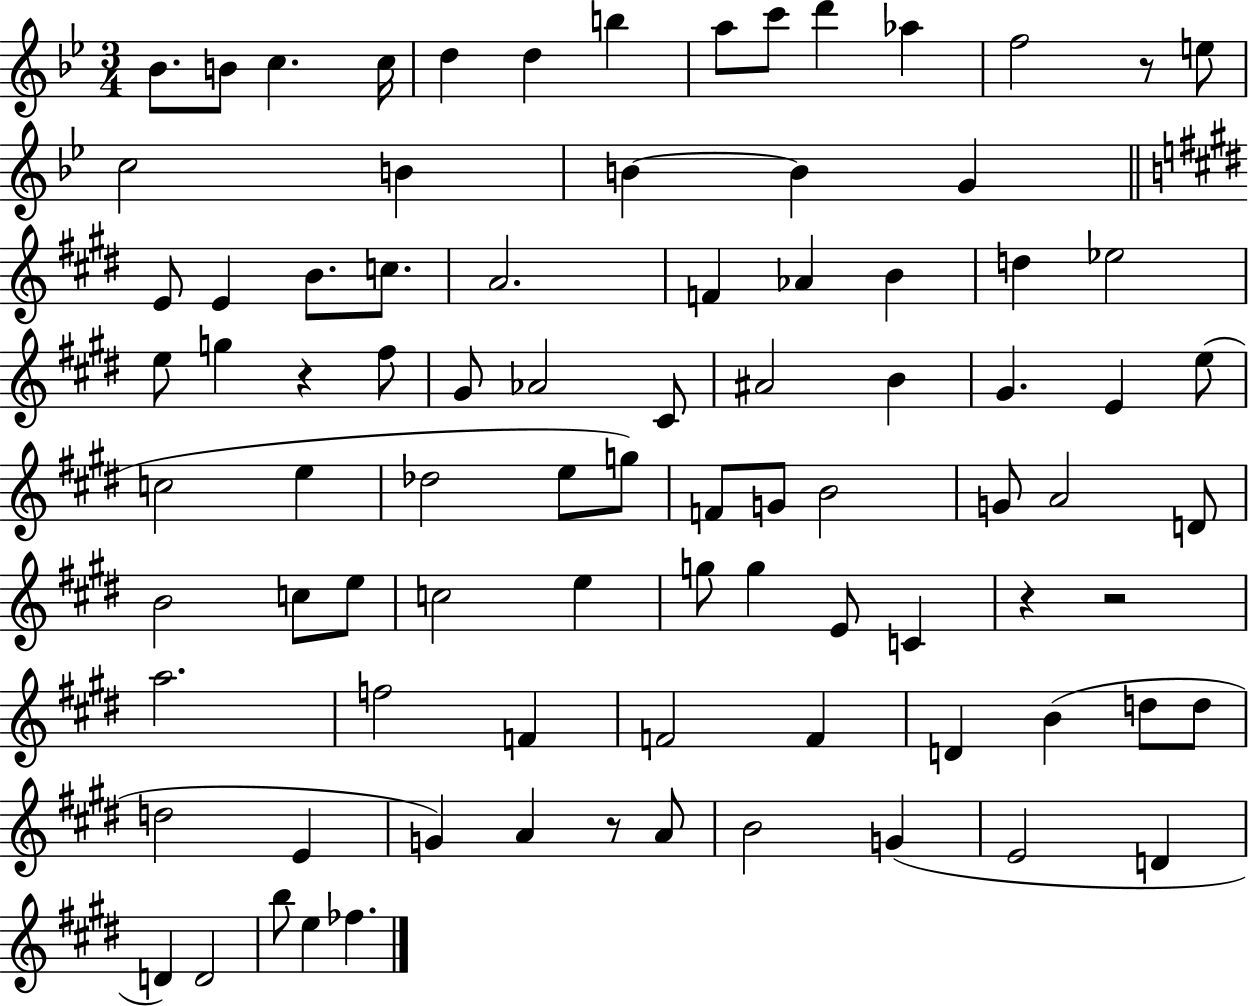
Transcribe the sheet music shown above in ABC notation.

X:1
T:
M:3/4
L:1/8
K:Bb
B3/2 =B c3 c/2 | d2 d2 =b2 | a c' d'2 _a2 | f4 z =e |
c4 =B2 | =B2- =B2 G2 ||
K:E
E E2 B3/2 =c3/2 | A6 | =F2 _A2 B2 | =d2 _e4 |
e =g2 z2 f | G _A4 C | ^A4 B2 | G3 E2 (e |
=c4 e2 | _d4 e =g) | =F =G B4 | =G A4 =D |
B4 =c e | =c4 e2 | =g =g2 E =C2 | z2 z4 |
a6 | =f4 =F2 | =F4 =F2 | =D2 (B2 =d =d |
=d4 E2 | =G2) A2 z A | B4 (=G2 | E4 =D2 |
=D2) =D4 | b e2 _f3 |]